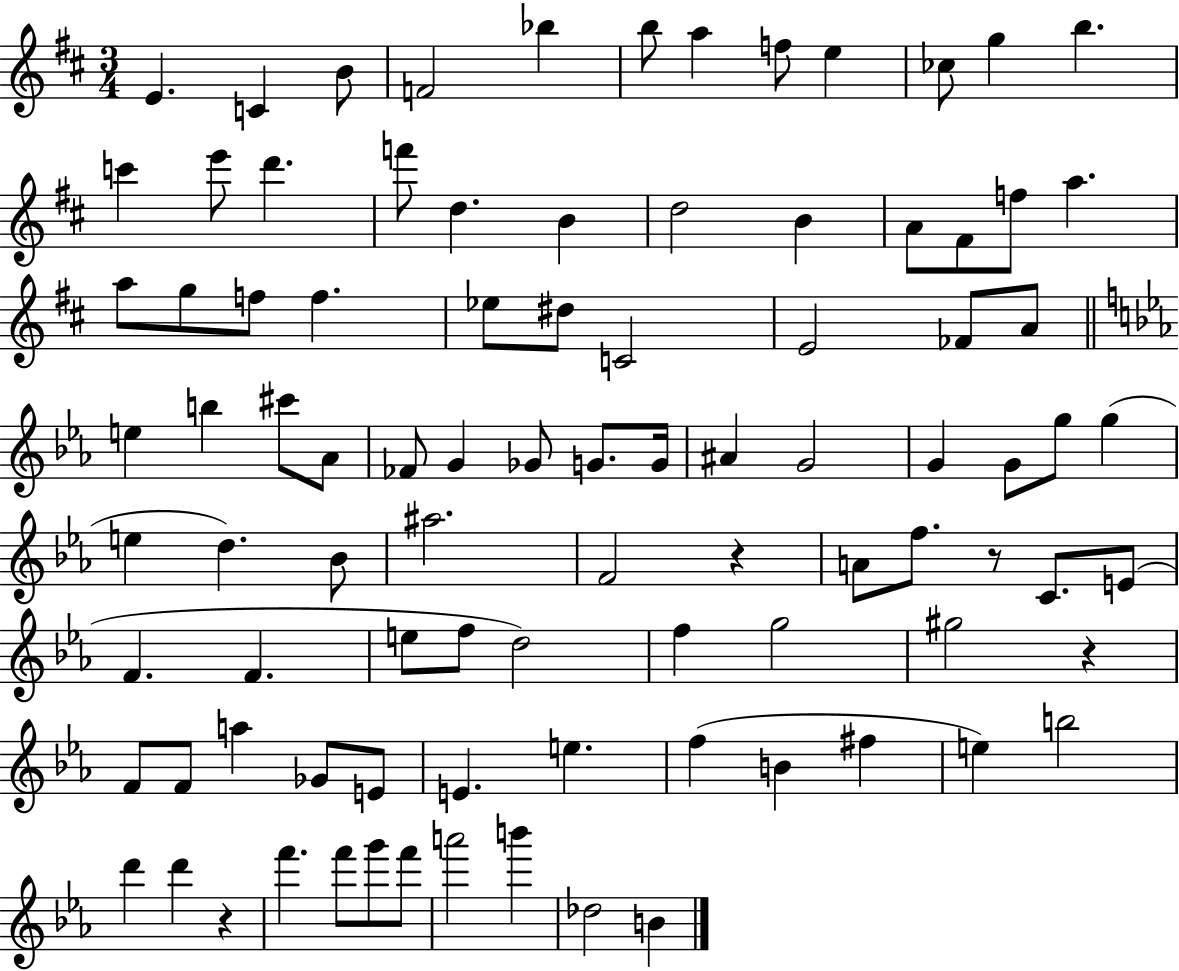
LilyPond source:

{
  \clef treble
  \numericTimeSignature
  \time 3/4
  \key d \major
  e'4. c'4 b'8 | f'2 bes''4 | b''8 a''4 f''8 e''4 | ces''8 g''4 b''4. | \break c'''4 e'''8 d'''4. | f'''8 d''4. b'4 | d''2 b'4 | a'8 fis'8 f''8 a''4. | \break a''8 g''8 f''8 f''4. | ees''8 dis''8 c'2 | e'2 fes'8 a'8 | \bar "||" \break \key ees \major e''4 b''4 cis'''8 aes'8 | fes'8 g'4 ges'8 g'8. g'16 | ais'4 g'2 | g'4 g'8 g''8 g''4( | \break e''4 d''4.) bes'8 | ais''2. | f'2 r4 | a'8 f''8. r8 c'8. e'8( | \break f'4. f'4. | e''8 f''8 d''2) | f''4 g''2 | gis''2 r4 | \break f'8 f'8 a''4 ges'8 e'8 | e'4. e''4. | f''4( b'4 fis''4 | e''4) b''2 | \break d'''4 d'''4 r4 | f'''4. f'''8 g'''8 f'''8 | a'''2 b'''4 | des''2 b'4 | \break \bar "|."
}